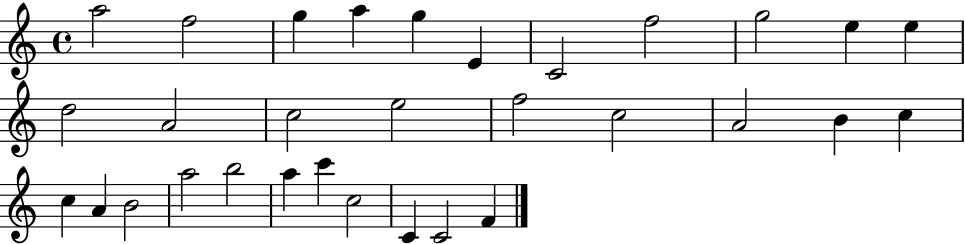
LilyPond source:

{
  \clef treble
  \time 4/4
  \defaultTimeSignature
  \key c \major
  a''2 f''2 | g''4 a''4 g''4 e'4 | c'2 f''2 | g''2 e''4 e''4 | \break d''2 a'2 | c''2 e''2 | f''2 c''2 | a'2 b'4 c''4 | \break c''4 a'4 b'2 | a''2 b''2 | a''4 c'''4 c''2 | c'4 c'2 f'4 | \break \bar "|."
}